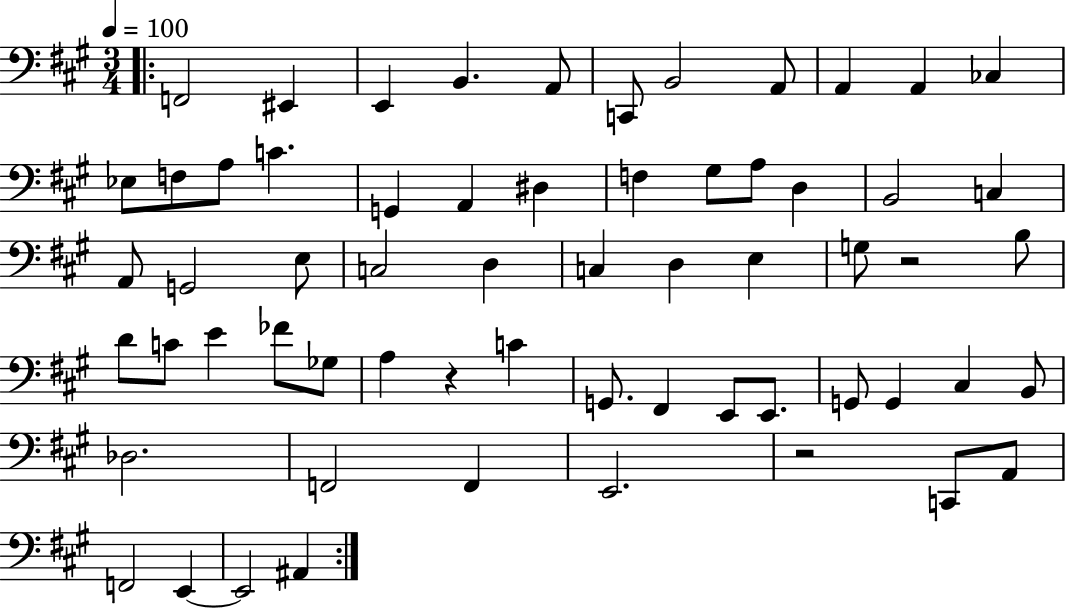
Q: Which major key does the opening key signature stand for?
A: A major